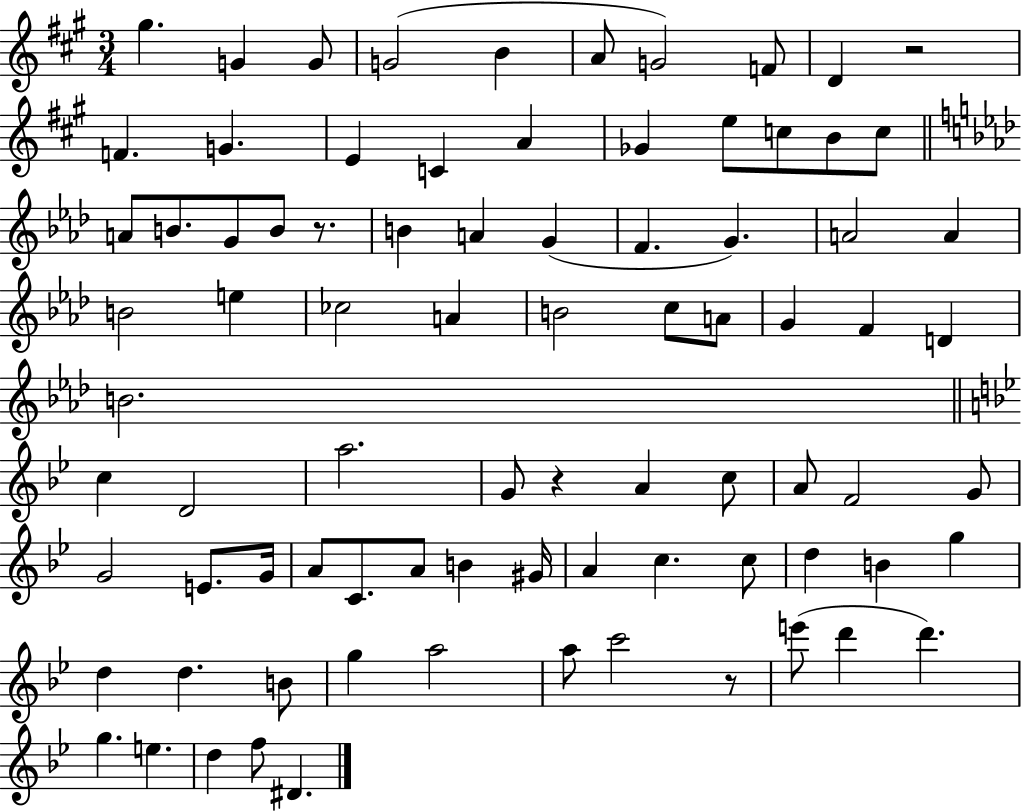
{
  \clef treble
  \numericTimeSignature
  \time 3/4
  \key a \major
  gis''4. g'4 g'8 | g'2( b'4 | a'8 g'2) f'8 | d'4 r2 | \break f'4. g'4. | e'4 c'4 a'4 | ges'4 e''8 c''8 b'8 c''8 | \bar "||" \break \key aes \major a'8 b'8. g'8 b'8 r8. | b'4 a'4 g'4( | f'4. g'4.) | a'2 a'4 | \break b'2 e''4 | ces''2 a'4 | b'2 c''8 a'8 | g'4 f'4 d'4 | \break b'2. | \bar "||" \break \key bes \major c''4 d'2 | a''2. | g'8 r4 a'4 c''8 | a'8 f'2 g'8 | \break g'2 e'8. g'16 | a'8 c'8. a'8 b'4 gis'16 | a'4 c''4. c''8 | d''4 b'4 g''4 | \break d''4 d''4. b'8 | g''4 a''2 | a''8 c'''2 r8 | e'''8( d'''4 d'''4.) | \break g''4. e''4. | d''4 f''8 dis'4. | \bar "|."
}